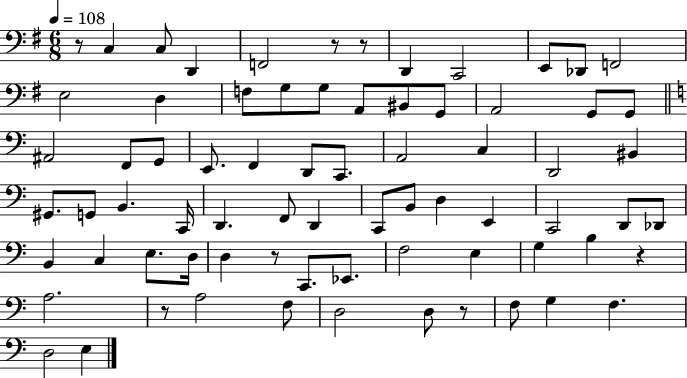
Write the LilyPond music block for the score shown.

{
  \clef bass
  \numericTimeSignature
  \time 6/8
  \key g \major
  \tempo 4 = 108
  r8 c4 c8 d,4 | f,2 r8 r8 | d,4 c,2 | e,8 des,8 f,2 | \break e2 d4 | f8 g8 g8 a,8 bis,8 g,8 | a,2 g,8 g,8 | \bar "||" \break \key c \major ais,2 f,8 g,8 | e,8. f,4 d,8 c,8. | a,2 c4 | d,2 bis,4 | \break gis,8. g,8 b,4. c,16 | d,4. f,8 d,4 | c,8 b,8 d4 e,4 | c,2 d,8 des,8 | \break b,4 c4 e8. d16 | d4 r8 c,8. ees,8. | f2 e4 | g4 b4 r4 | \break a2. | r8 a2 f8 | d2 d8 r8 | f8 g4 f4. | \break d2 e4 | \bar "|."
}